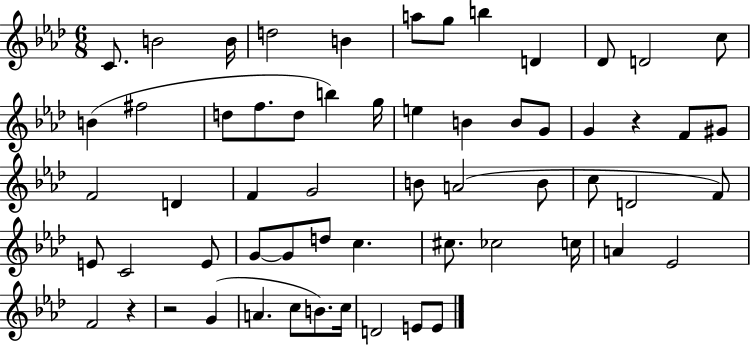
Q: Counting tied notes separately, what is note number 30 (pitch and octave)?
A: G4